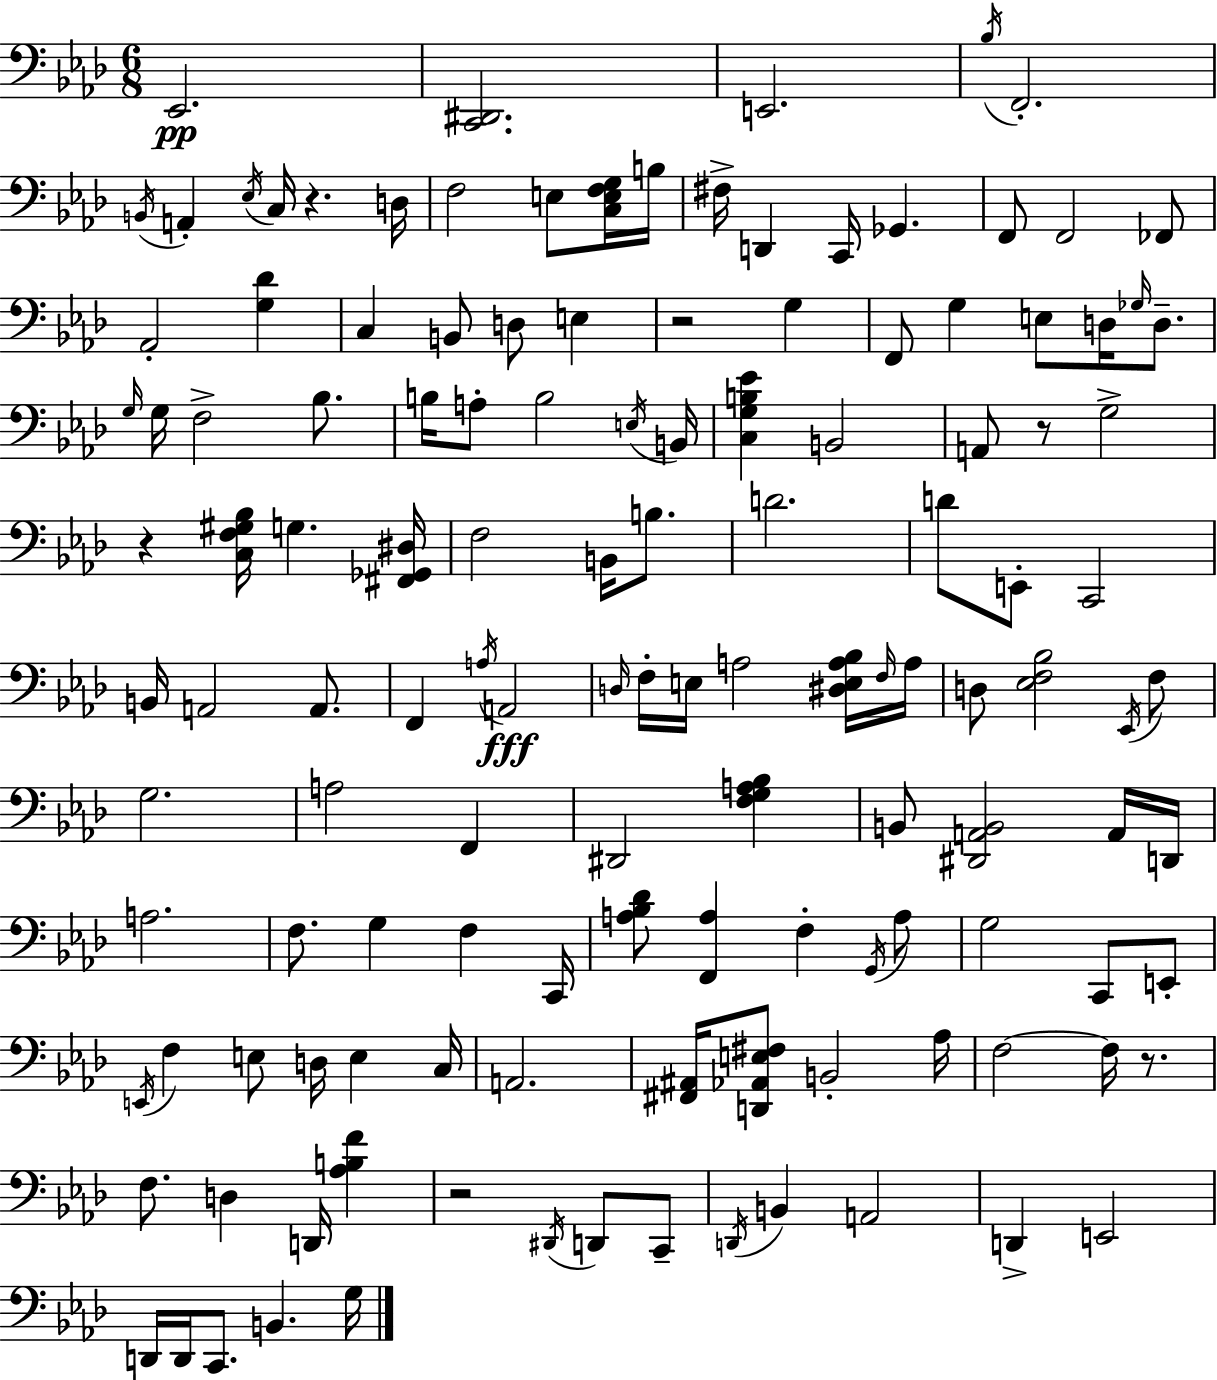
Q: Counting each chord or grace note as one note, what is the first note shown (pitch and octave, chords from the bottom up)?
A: Eb2